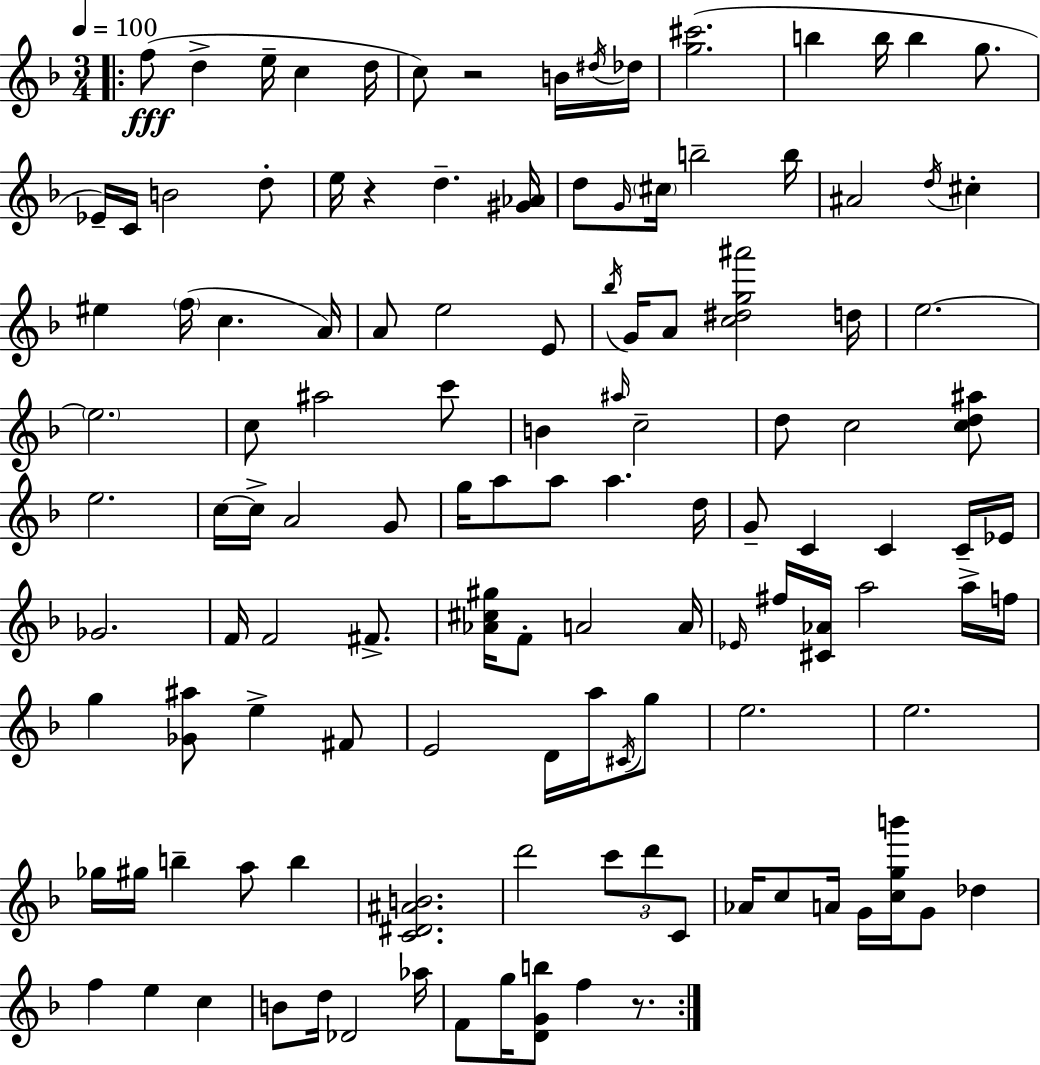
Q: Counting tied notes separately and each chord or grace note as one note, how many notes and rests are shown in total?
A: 123